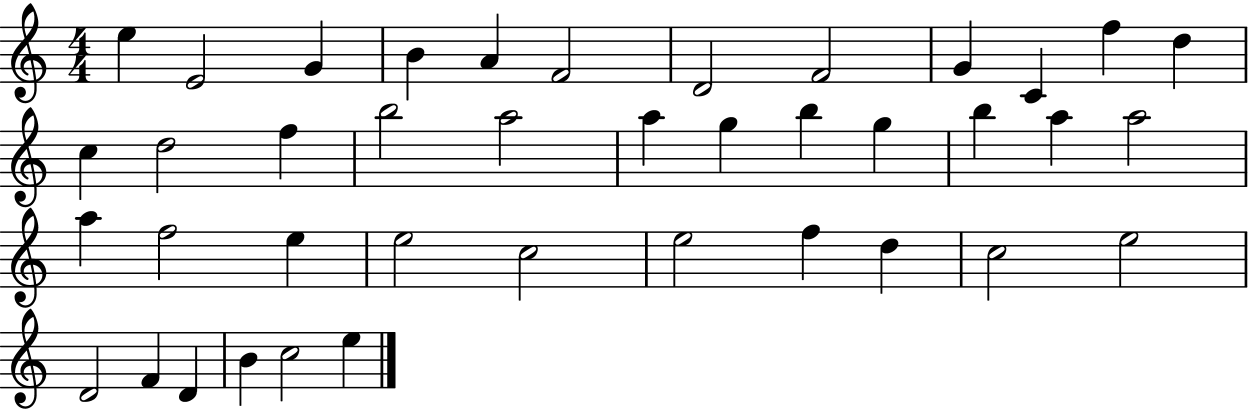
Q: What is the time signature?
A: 4/4